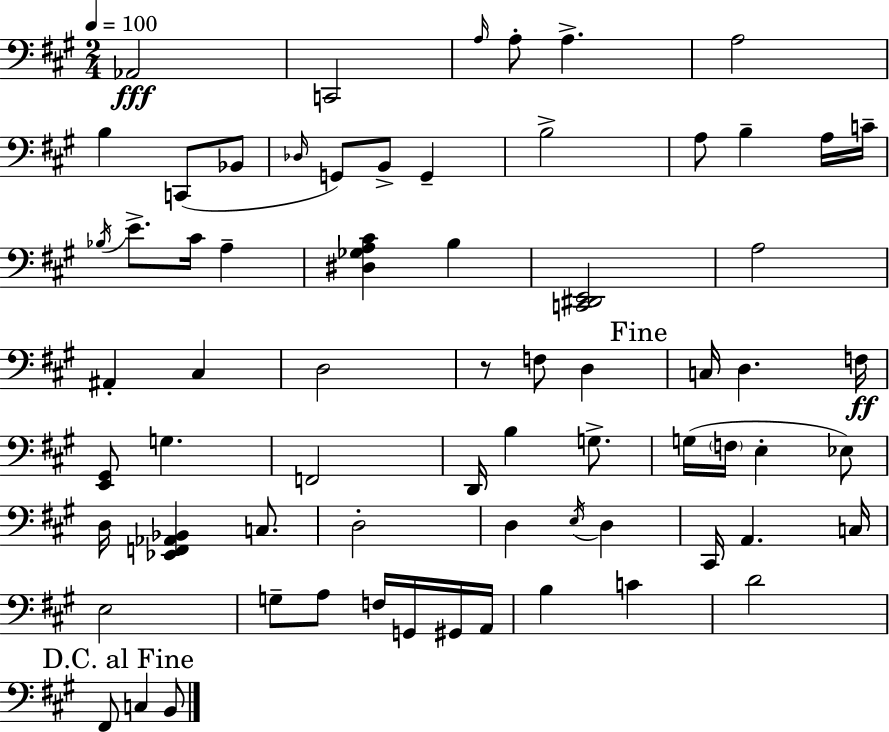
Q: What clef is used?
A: bass